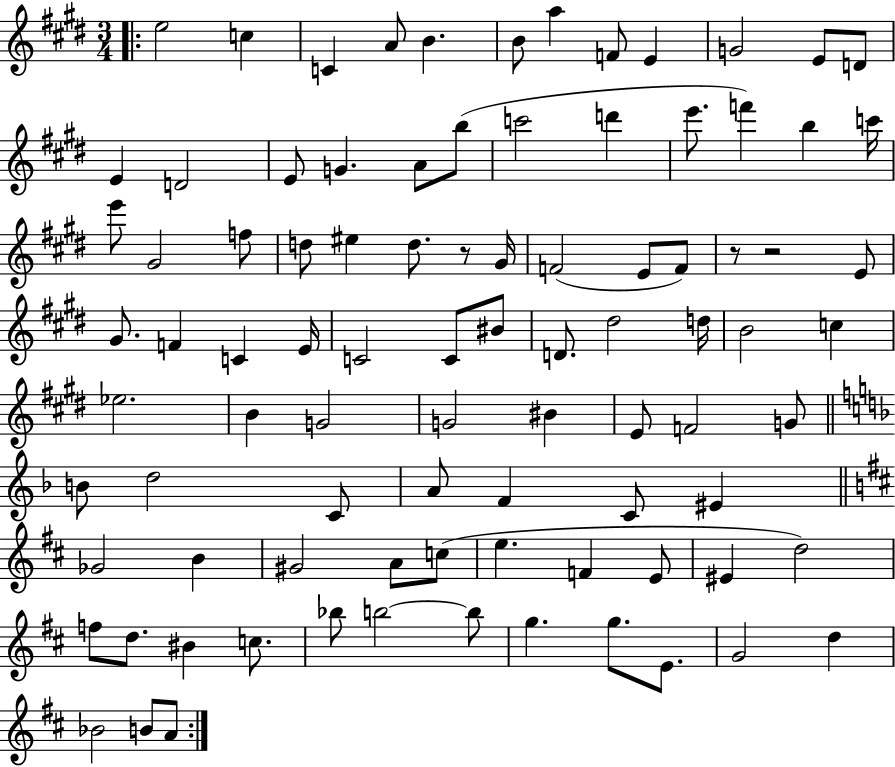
X:1
T:
M:3/4
L:1/8
K:E
|: e4 =c2 | =C2 A B3 | B a2 =F E2 | =G4 E =D |
E2 =D4 | E =G3 A (b | =c'4 =d'2 | e'3/2 =f'2) b2 =c'/2 |
e' G4 =f | =d ^e2 =d3/2 z G/2 | (=F4 E =F) | z z4 E |
G3/2 =F2 =C2 E/2 | =C4 =C ^B | =D3/2 ^d4 =d/2 | B4 =c2 |
_e6 | B2 =G4 | =G4 ^B2 | E =F4 =G ||
K:F
=B d4 C | A F2 C ^E2 ||
K:D
_G4 B2 | ^G4 A (=c | e3 =F2 E | ^E2 d4) |
=f d3/2 ^B2 =c3/2 | _b =b4- =b | g3 g3/2 E3/2 | G4 d2 |
_B4 =B A :|